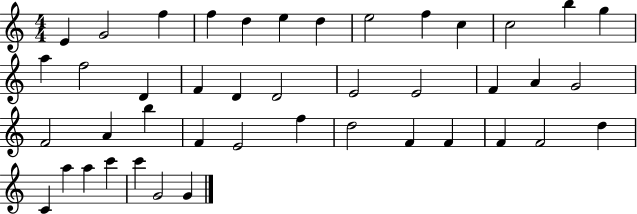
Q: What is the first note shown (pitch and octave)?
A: E4